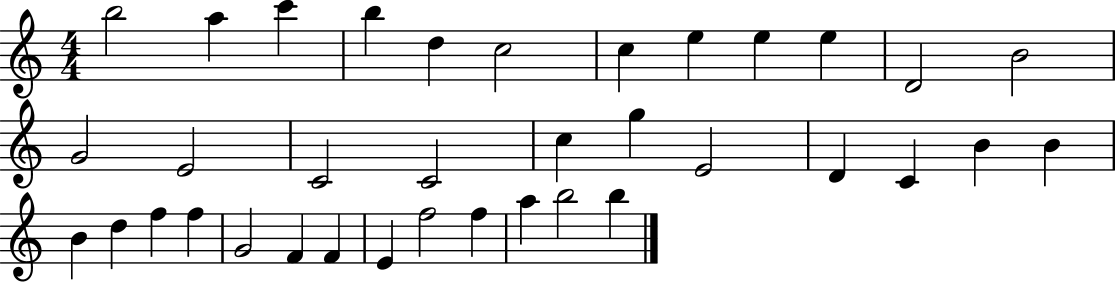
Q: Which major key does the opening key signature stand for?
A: C major